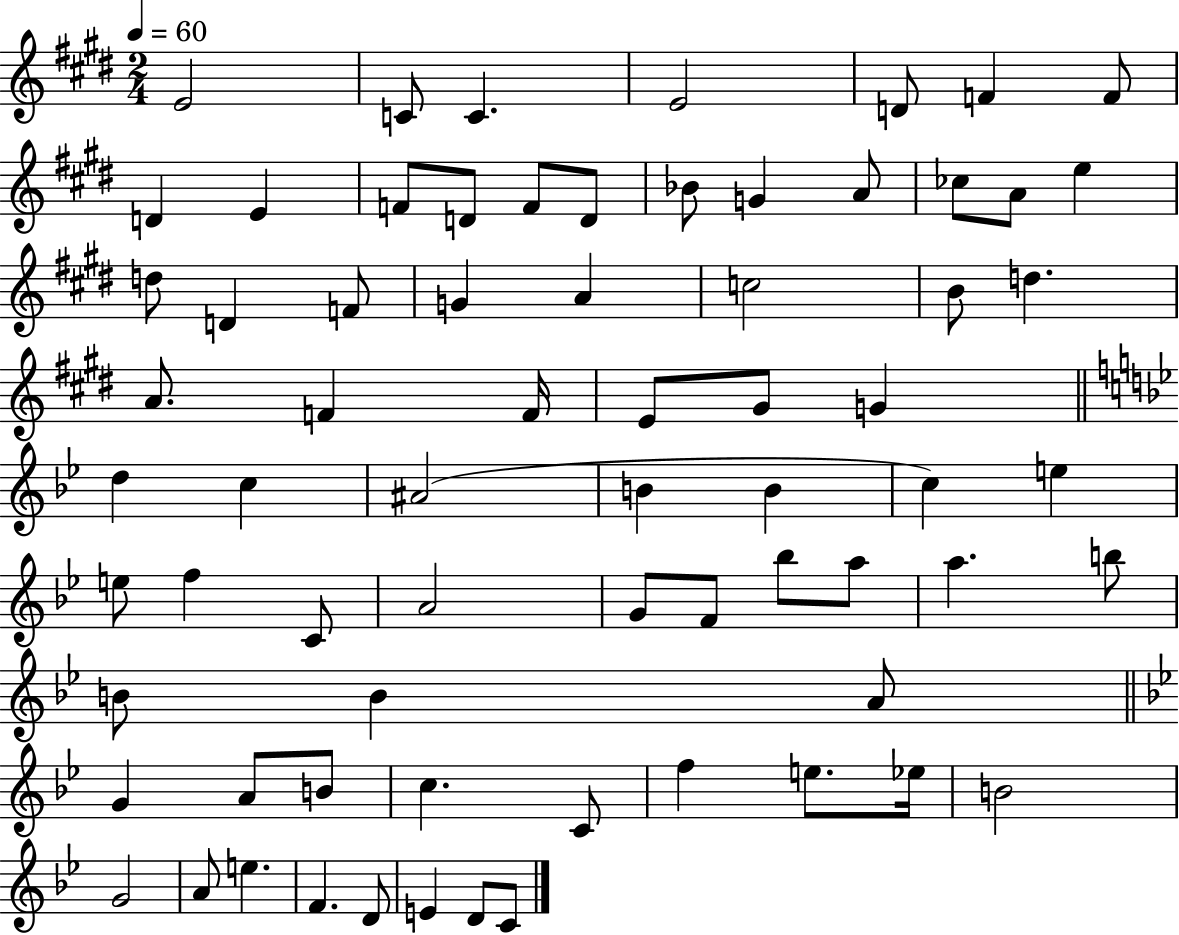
X:1
T:
M:2/4
L:1/8
Q:1/4=60
K:E
E4 | =C =C3 | E4 | =D =F2 =F |
=D2 E2 | =F =D =F =D | _B =G2 A | _c A e2 |
=d =D2 =F | =G2 A2 | =c4 | B =d3 |
A3/2 =F2 =F/2 | E G =G2 ||
K:Gm
d2 c2 | (^A4 | =B2 =B2 | c2) =e2 |
=e f2 C | A4 | G F b a | a3 =b |
=B =B2 A ||
K:Bb
G2 A =B | c3 C | f2 =e3/2 _e/2 | =B4 |
G4 | A =e3 | F3 D | =E2 D C |]